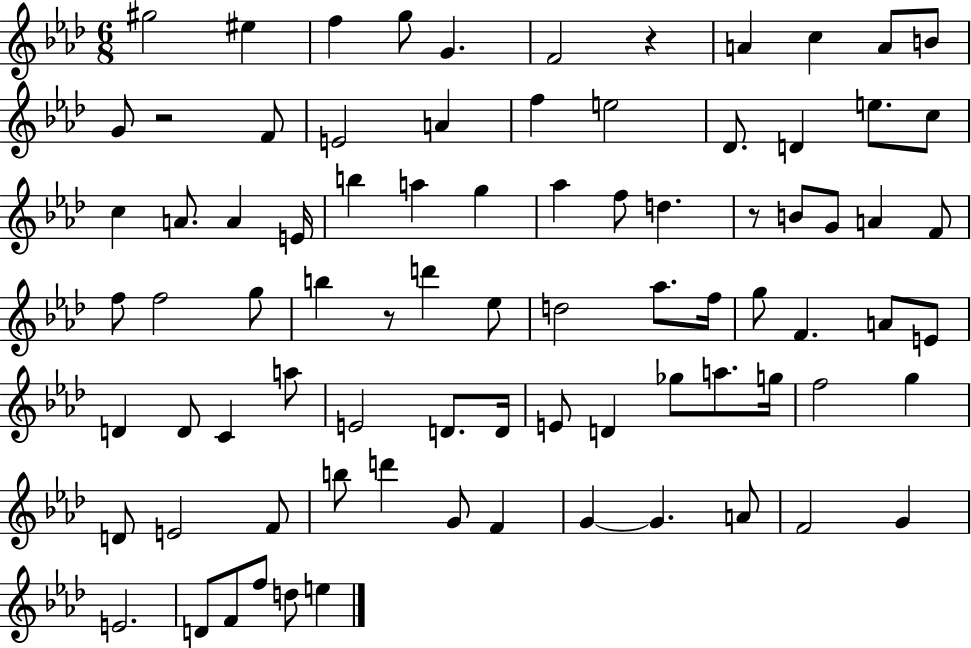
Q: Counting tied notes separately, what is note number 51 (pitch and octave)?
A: A5